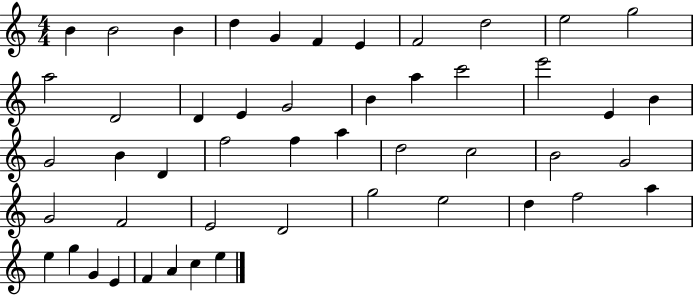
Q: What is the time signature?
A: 4/4